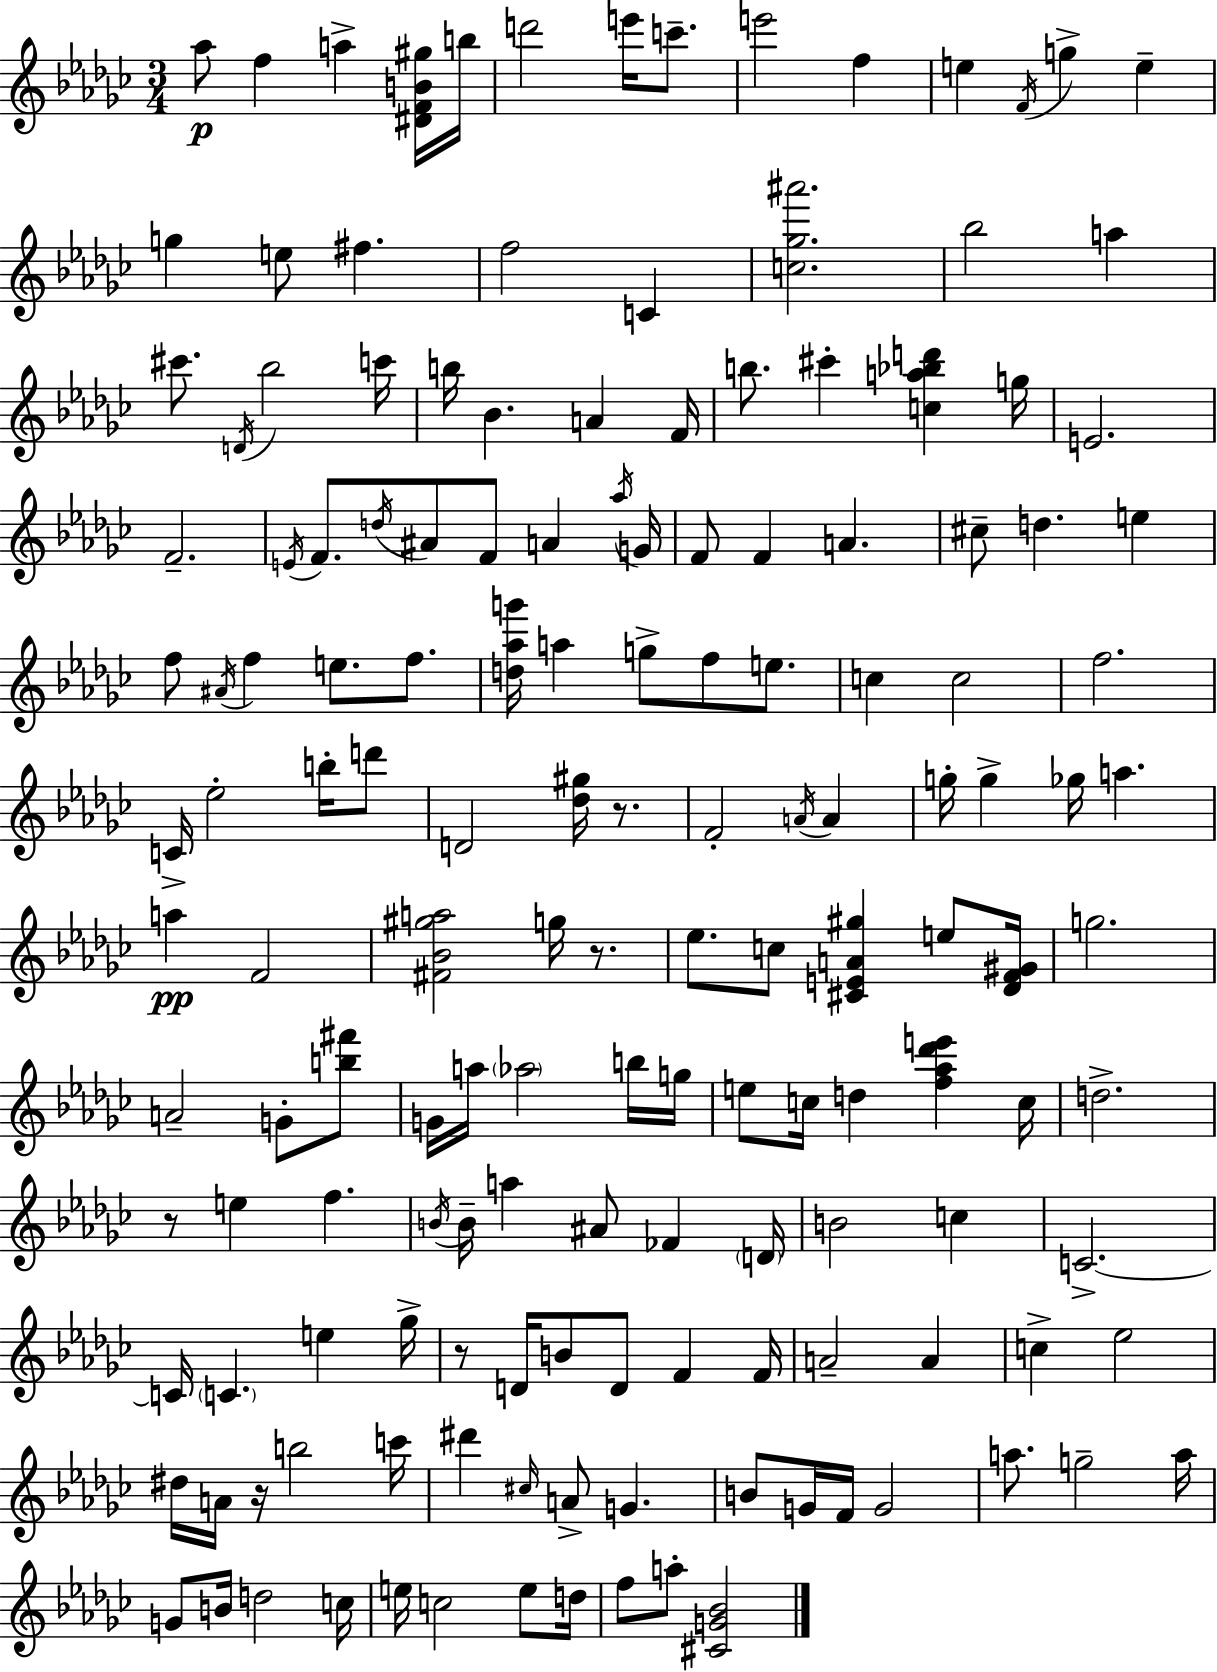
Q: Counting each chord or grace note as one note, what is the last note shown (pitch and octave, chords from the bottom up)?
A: [C#4,G4,Bb4]